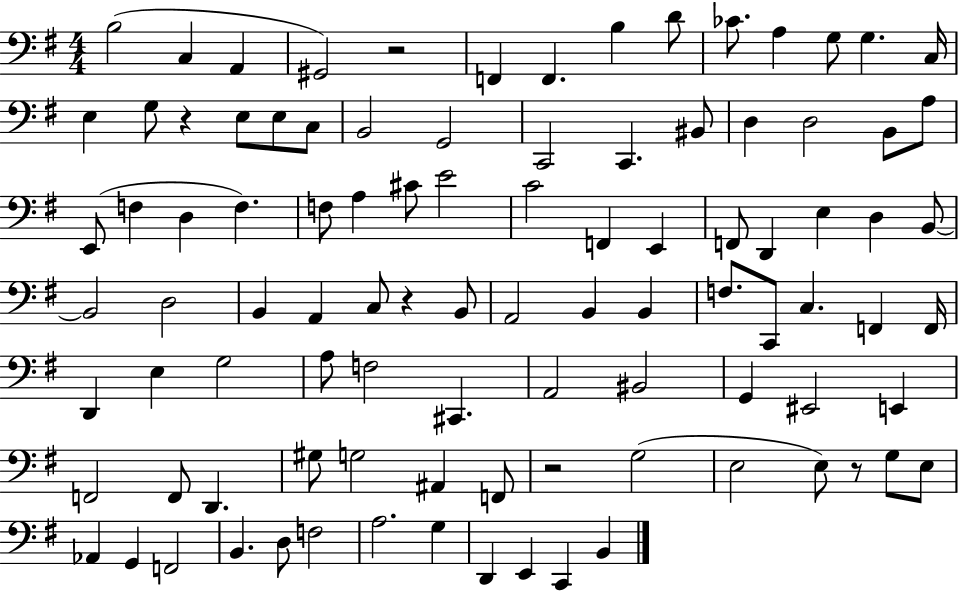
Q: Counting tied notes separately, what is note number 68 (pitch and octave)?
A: E2